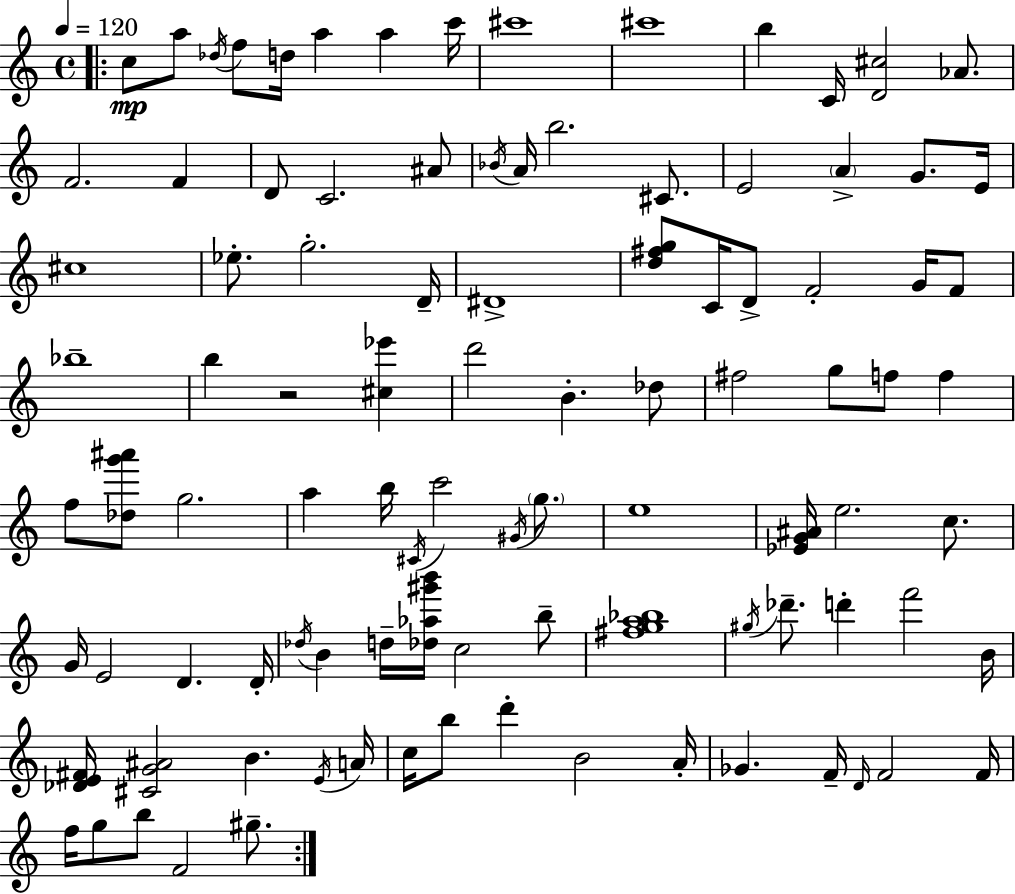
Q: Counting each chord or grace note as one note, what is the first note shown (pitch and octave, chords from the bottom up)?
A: C5